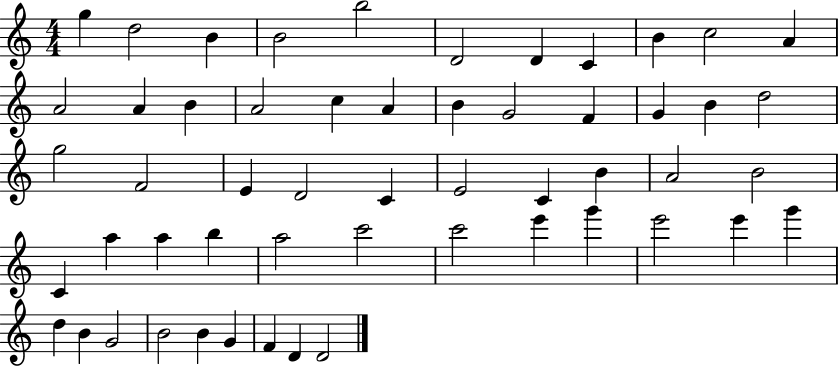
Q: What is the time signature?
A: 4/4